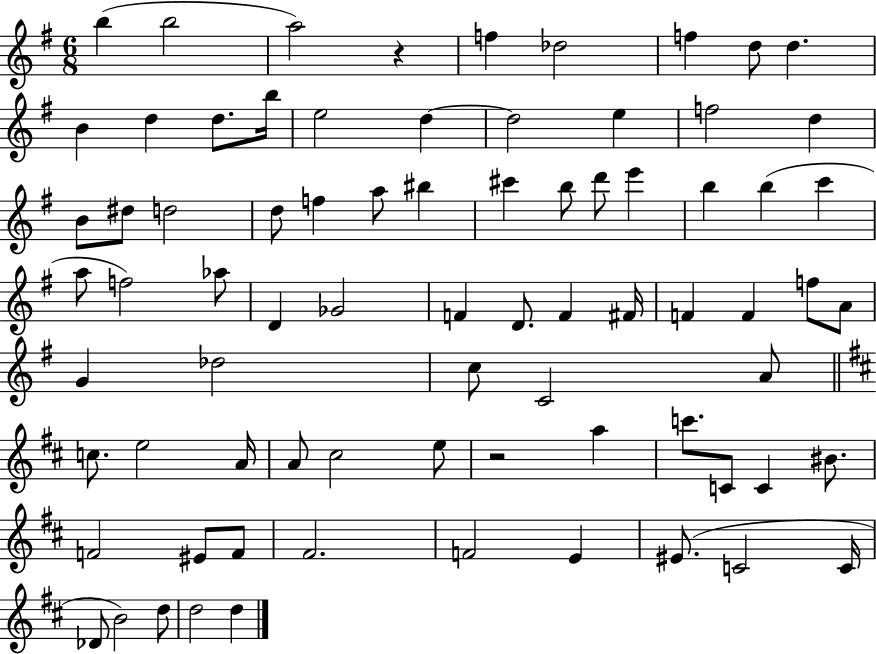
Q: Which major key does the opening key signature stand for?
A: G major